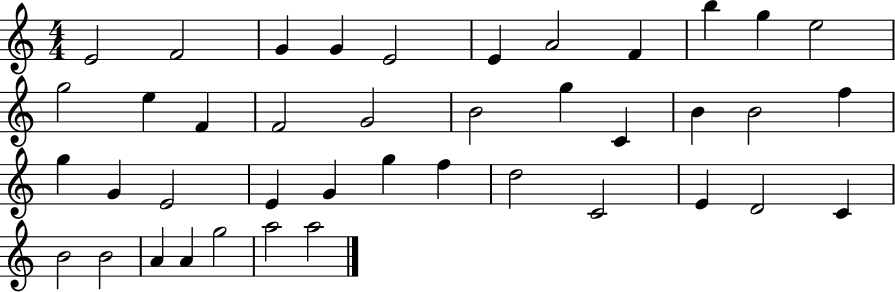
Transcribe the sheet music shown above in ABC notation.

X:1
T:
M:4/4
L:1/8
K:C
E4 F4 | G2 G2 E4 | E2 A4 F2 | b2 g2 e4 |
g4 e2 F2 | F4 G4 | B4 g2 C2 | B2 B4 f2 |
g2 G2 E4 | E2 G2 g2 f2 | d4 C4 | E2 D4 C2 |
B4 B4 | A2 A2 g4 | a4 a4 |]